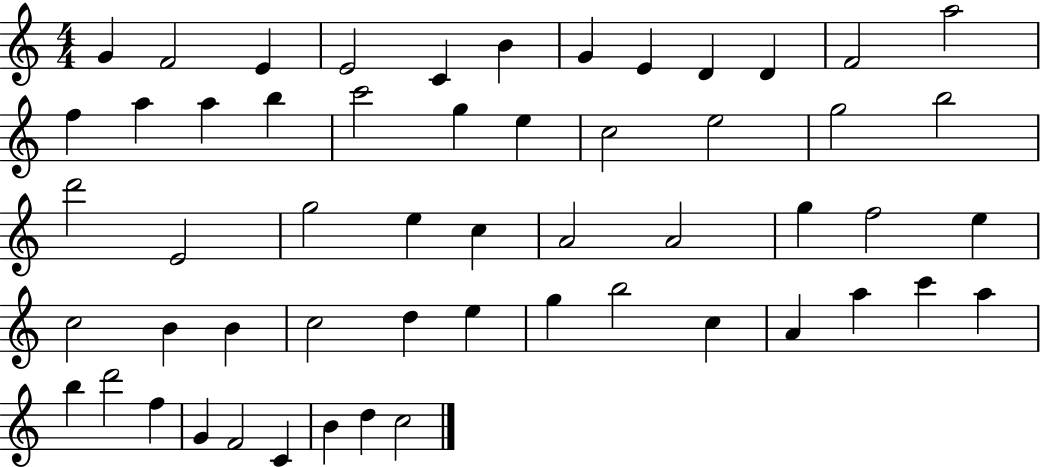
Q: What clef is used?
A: treble